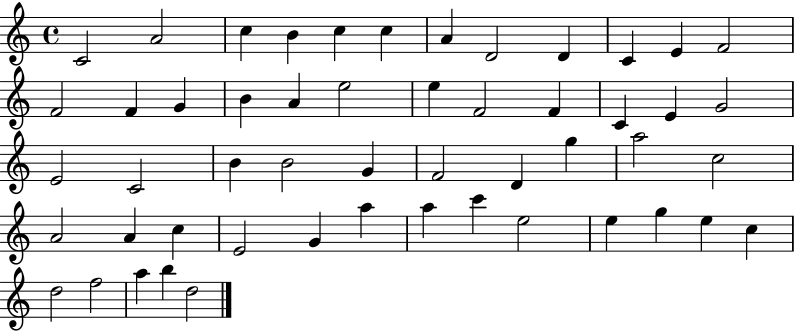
{
  \clef treble
  \time 4/4
  \defaultTimeSignature
  \key c \major
  c'2 a'2 | c''4 b'4 c''4 c''4 | a'4 d'2 d'4 | c'4 e'4 f'2 | \break f'2 f'4 g'4 | b'4 a'4 e''2 | e''4 f'2 f'4 | c'4 e'4 g'2 | \break e'2 c'2 | b'4 b'2 g'4 | f'2 d'4 g''4 | a''2 c''2 | \break a'2 a'4 c''4 | e'2 g'4 a''4 | a''4 c'''4 e''2 | e''4 g''4 e''4 c''4 | \break d''2 f''2 | a''4 b''4 d''2 | \bar "|."
}